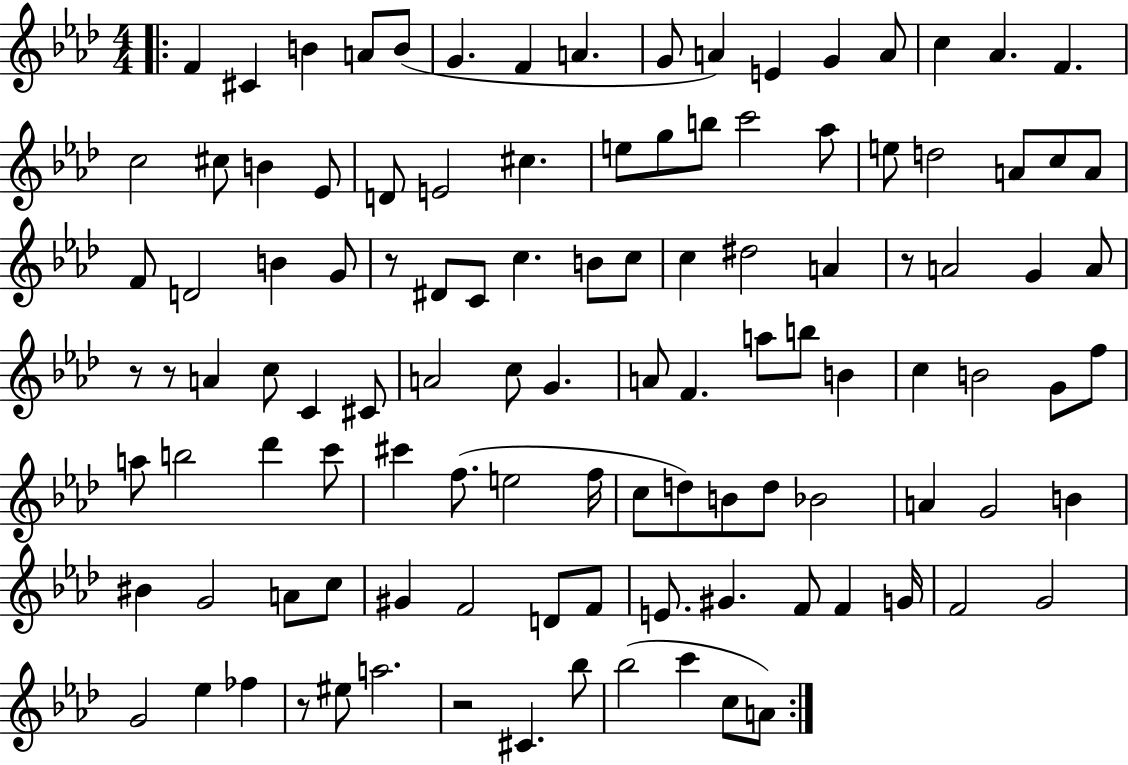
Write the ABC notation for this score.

X:1
T:
M:4/4
L:1/8
K:Ab
|: F2 ^C2 =B2 =A (=B | G3 F2 =A3 | G =A2) =E2 G2 =A | c2 A3 F3 |
c4 ^c =B2 E | =D =E4 ^c3 | =e g =b c'4 a | =e =d4 =A c =A |
F =D4 =B2 G | z ^D C c3 =B c | c2 ^d4 =A2 | z =A4 G2 =A |
z z =A2 c C2 ^C | =A4 c G3 | =A F3 =a =b =B2 | c2 =B4 G f |
=a =b4 d'2 c' | ^c'2 (f3/2 =e4 f/2 | c =d) =B =d _B4 | =A2 G4 =B2 |
^B2 G4 =A c | ^G2 F4 =D F | =E3/2 ^G3 F F2 =G/2 | F4 G4 |
G4 e2 _f2 | z ^e =a6 | z4 ^C3 b | (b4 c'2 c =A) :|